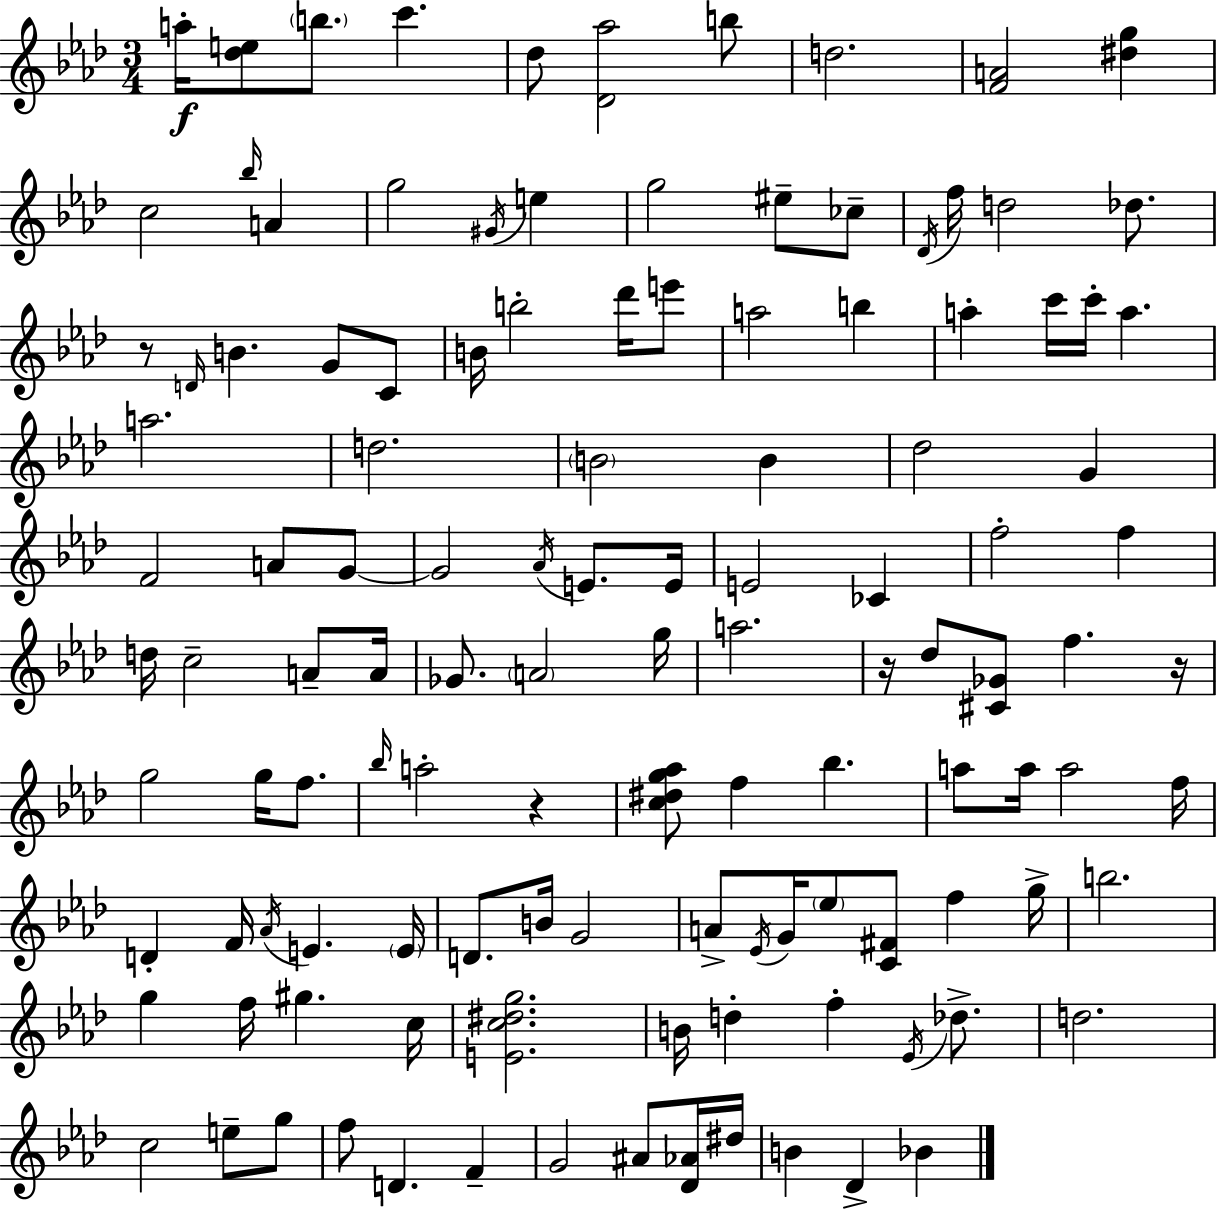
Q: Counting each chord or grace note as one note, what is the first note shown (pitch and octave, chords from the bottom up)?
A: A5